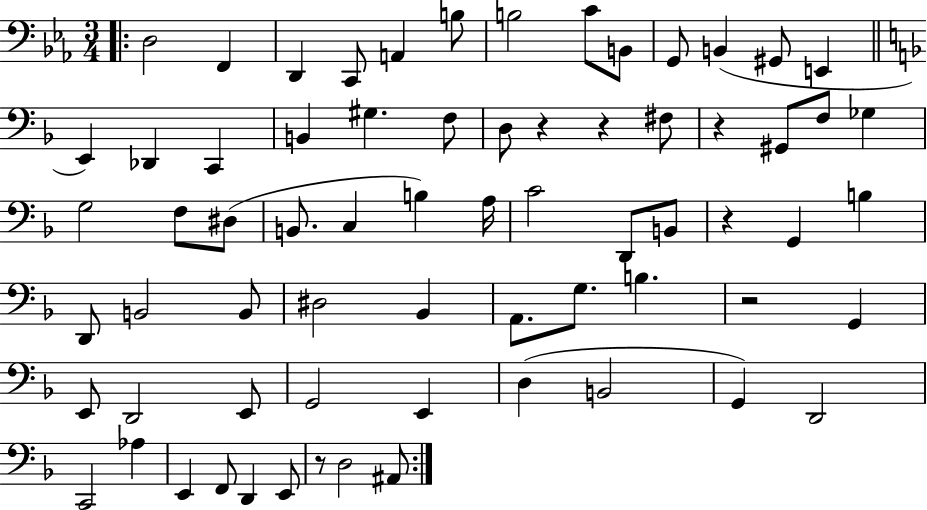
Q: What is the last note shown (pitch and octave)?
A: A#2